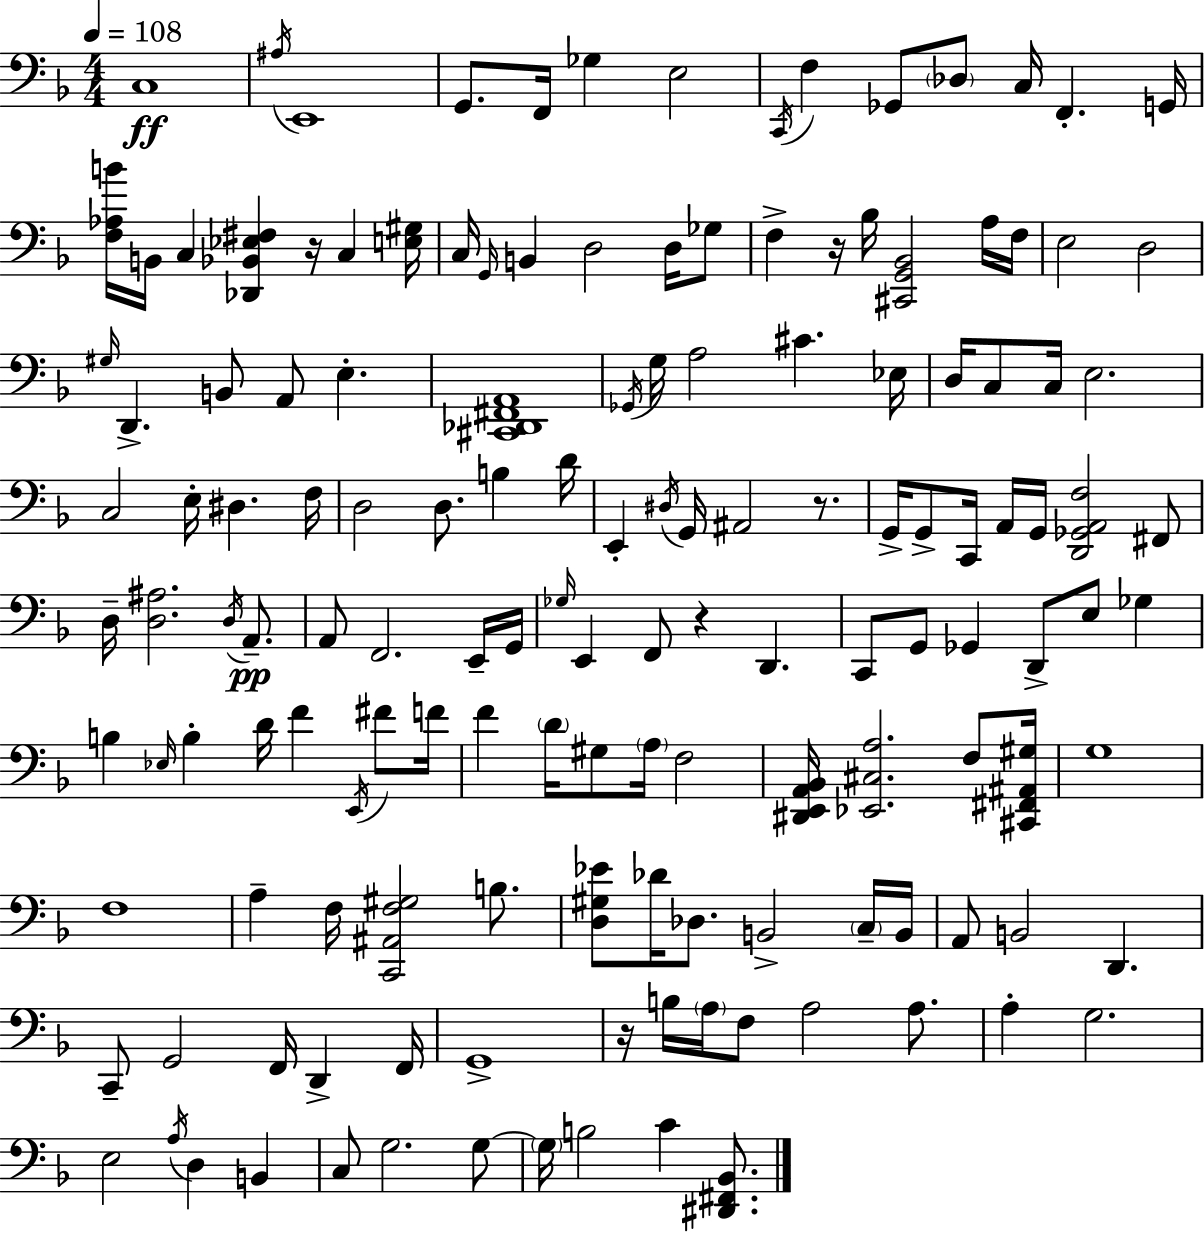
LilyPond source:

{
  \clef bass
  \numericTimeSignature
  \time 4/4
  \key d \minor
  \tempo 4 = 108
  c1\ff | \acciaccatura { ais16 } e,1 | g,8. f,16 ges4 e2 | \acciaccatura { c,16 } f4 ges,8 \parenthesize des8 c16 f,4.-. g,16 | \break <f aes b'>16 b,16 c4 <des, bes, ees fis>4 r16 c4 <e gis>16 | c16 \grace { g,16 } b,4 d2 d16 ges8 | f4-> r16 bes16 <cis, g, bes,>2 a16 f16 | e2 d2 | \break \grace { gis16 } d,4.-> b,8 a,8 e4.-. | <cis, des, fis, a,>1 | \acciaccatura { ges,16 } g16 a2 cis'4. ees16 | d16 c8 c16 e2. | \break c2 e16-. dis4. f16 | d2 d8. b4 d'16 | e,4-. \acciaccatura { dis16 } g,16 ais,2 r8. | g,16-> g,8-> c,16 a,16 g,16 <d, ges, a, f>2 fis,8 | \break d16-- <d ais>2. \acciaccatura { d16 } a,8.--\pp | a,8 f,2. e,16-- g,16 | \grace { ges16 } e,4 f,8 r4 d,4. | c,8 g,8 ges,4 d,8-> e8 ges4 | \break b4 \grace { ees16 } b4-. d'16 f'4 \acciaccatura { e,16 } fis'8 f'16 | f'4 \parenthesize d'16 gis8 \parenthesize a16 f2 | <dis, e, a, bes,>16 <ees, cis a>2. f8 <cis, fis, ais, gis>16 | g1 | \break f1 | a4-- f16 <c, ais, f gis>2 b8. | <d gis ees'>8 des'16 des8. b,2-> \parenthesize c16-- b,16 | a,8 b,2 d,4. | \break c,8-- g,2 f,16 d,4-> f,16 | g,1-> | r16 b16 \parenthesize a16 f8 a2 a8. | a4-. g2. | \break e2 \acciaccatura { a16 } d4 b,4 | c8 g2. g8~ | \parenthesize g16 b2 c'4 <dis, fis, bes,>8. | \bar "|."
}